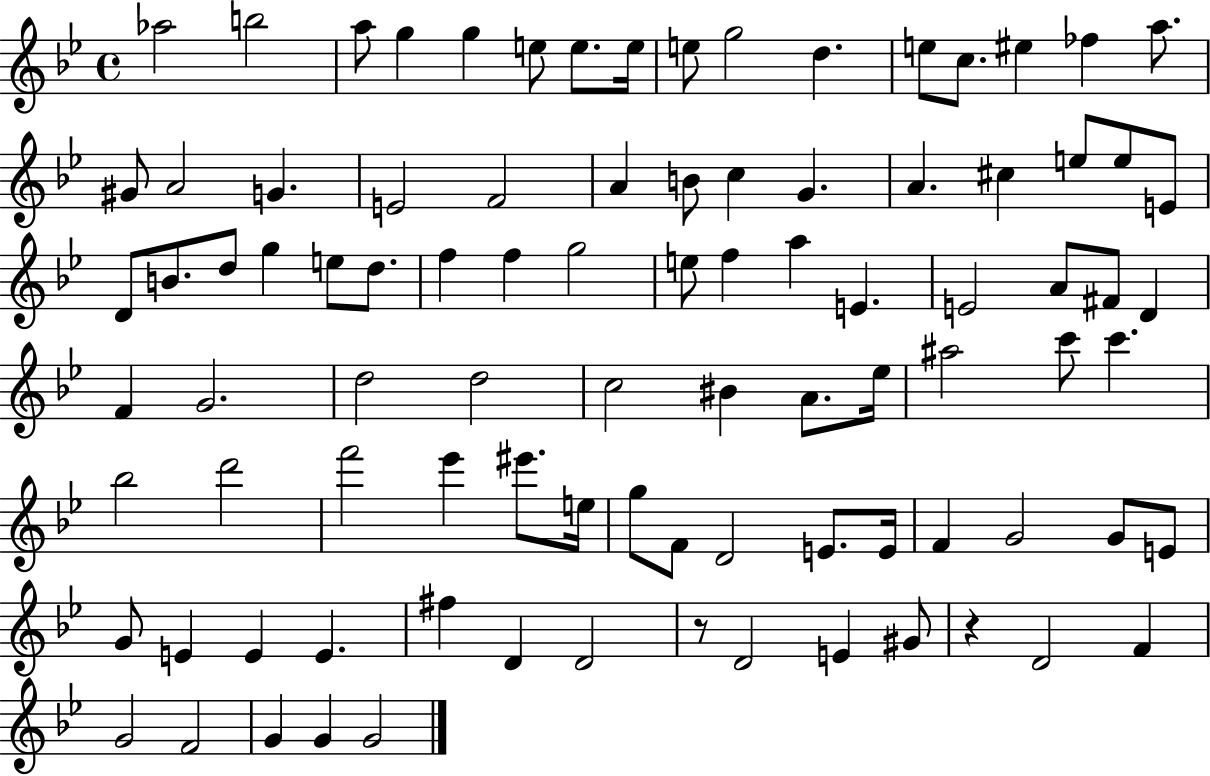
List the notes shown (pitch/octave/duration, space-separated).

Ab5/h B5/h A5/e G5/q G5/q E5/e E5/e. E5/s E5/e G5/h D5/q. E5/e C5/e. E#5/q Fb5/q A5/e. G#4/e A4/h G4/q. E4/h F4/h A4/q B4/e C5/q G4/q. A4/q. C#5/q E5/e E5/e E4/e D4/e B4/e. D5/e G5/q E5/e D5/e. F5/q F5/q G5/h E5/e F5/q A5/q E4/q. E4/h A4/e F#4/e D4/q F4/q G4/h. D5/h D5/h C5/h B#4/q A4/e. Eb5/s A#5/h C6/e C6/q. Bb5/h D6/h F6/h Eb6/q E#6/e. E5/s G5/e F4/e D4/h E4/e. E4/s F4/q G4/h G4/e E4/e G4/e E4/q E4/q E4/q. F#5/q D4/q D4/h R/e D4/h E4/q G#4/e R/q D4/h F4/q G4/h F4/h G4/q G4/q G4/h